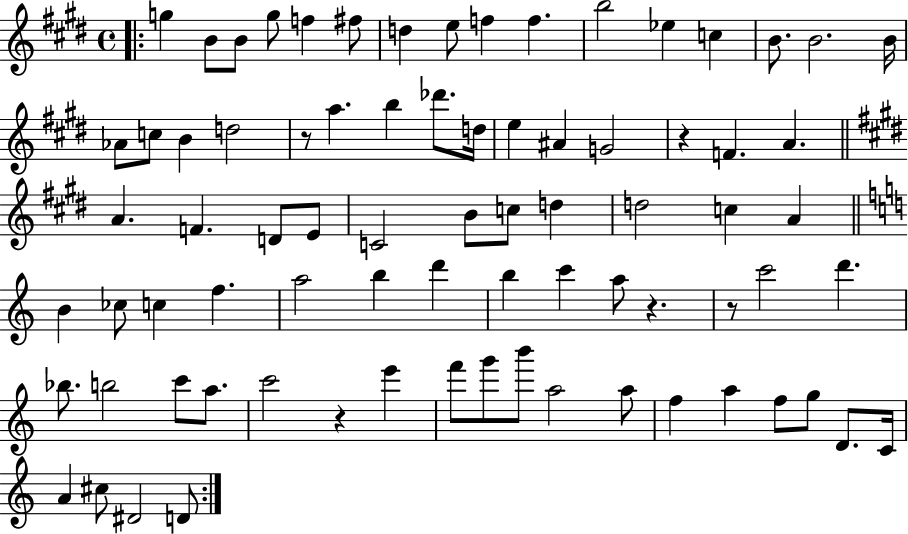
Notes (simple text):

G5/q B4/e B4/e G5/e F5/q F#5/e D5/q E5/e F5/q F5/q. B5/h Eb5/q C5/q B4/e. B4/h. B4/s Ab4/e C5/e B4/q D5/h R/e A5/q. B5/q Db6/e. D5/s E5/q A#4/q G4/h R/q F4/q. A4/q. A4/q. F4/q. D4/e E4/e C4/h B4/e C5/e D5/q D5/h C5/q A4/q B4/q Cb5/e C5/q F5/q. A5/h B5/q D6/q B5/q C6/q A5/e R/q. R/e C6/h D6/q. Bb5/e. B5/h C6/e A5/e. C6/h R/q E6/q F6/e G6/e B6/e A5/h A5/e F5/q A5/q F5/e G5/e D4/e. C4/s A4/q C#5/e D#4/h D4/e